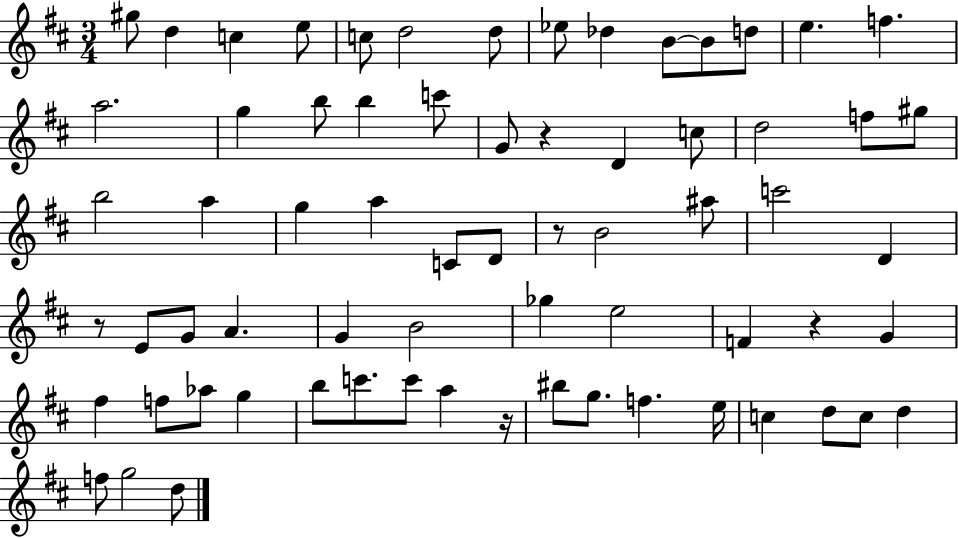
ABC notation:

X:1
T:
M:3/4
L:1/8
K:D
^g d2 =c2 e | =c d4 d | _e _d2 B- B =d | e3 =f3 |
a6 | g2 b b2 =c' | G z2 D2 =c | d4 =f ^g |
b4 a2 | g2 a2 =C D | z B4 ^a | =c'4 D2 |
z E G A3 | G2 B4 | _g2 e4 | =F2 z2 G2 |
f2 =f _a g2 | b =c'3/2 =c' a2 z/2 | ^b g3/2 =f3 e/2 | =c2 d =c d2 |
=f g4 d |]